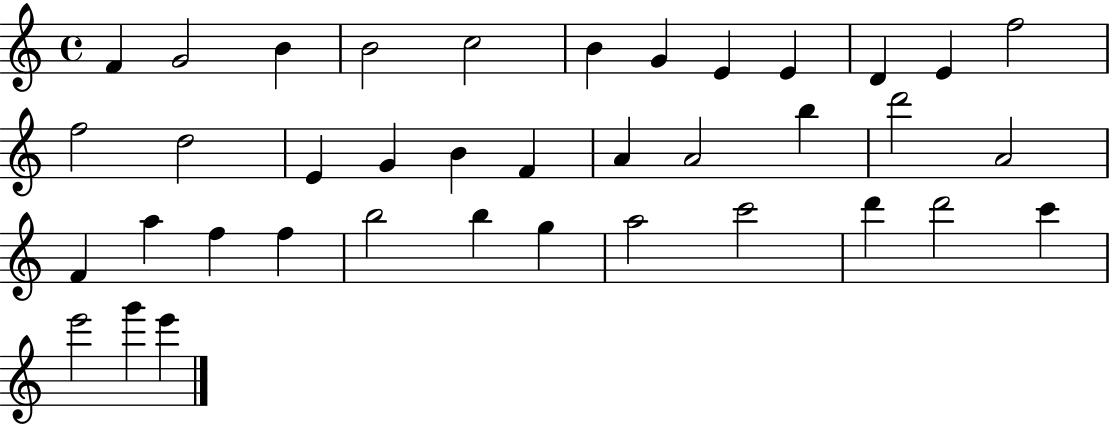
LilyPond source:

{
  \clef treble
  \time 4/4
  \defaultTimeSignature
  \key c \major
  f'4 g'2 b'4 | b'2 c''2 | b'4 g'4 e'4 e'4 | d'4 e'4 f''2 | \break f''2 d''2 | e'4 g'4 b'4 f'4 | a'4 a'2 b''4 | d'''2 a'2 | \break f'4 a''4 f''4 f''4 | b''2 b''4 g''4 | a''2 c'''2 | d'''4 d'''2 c'''4 | \break e'''2 g'''4 e'''4 | \bar "|."
}